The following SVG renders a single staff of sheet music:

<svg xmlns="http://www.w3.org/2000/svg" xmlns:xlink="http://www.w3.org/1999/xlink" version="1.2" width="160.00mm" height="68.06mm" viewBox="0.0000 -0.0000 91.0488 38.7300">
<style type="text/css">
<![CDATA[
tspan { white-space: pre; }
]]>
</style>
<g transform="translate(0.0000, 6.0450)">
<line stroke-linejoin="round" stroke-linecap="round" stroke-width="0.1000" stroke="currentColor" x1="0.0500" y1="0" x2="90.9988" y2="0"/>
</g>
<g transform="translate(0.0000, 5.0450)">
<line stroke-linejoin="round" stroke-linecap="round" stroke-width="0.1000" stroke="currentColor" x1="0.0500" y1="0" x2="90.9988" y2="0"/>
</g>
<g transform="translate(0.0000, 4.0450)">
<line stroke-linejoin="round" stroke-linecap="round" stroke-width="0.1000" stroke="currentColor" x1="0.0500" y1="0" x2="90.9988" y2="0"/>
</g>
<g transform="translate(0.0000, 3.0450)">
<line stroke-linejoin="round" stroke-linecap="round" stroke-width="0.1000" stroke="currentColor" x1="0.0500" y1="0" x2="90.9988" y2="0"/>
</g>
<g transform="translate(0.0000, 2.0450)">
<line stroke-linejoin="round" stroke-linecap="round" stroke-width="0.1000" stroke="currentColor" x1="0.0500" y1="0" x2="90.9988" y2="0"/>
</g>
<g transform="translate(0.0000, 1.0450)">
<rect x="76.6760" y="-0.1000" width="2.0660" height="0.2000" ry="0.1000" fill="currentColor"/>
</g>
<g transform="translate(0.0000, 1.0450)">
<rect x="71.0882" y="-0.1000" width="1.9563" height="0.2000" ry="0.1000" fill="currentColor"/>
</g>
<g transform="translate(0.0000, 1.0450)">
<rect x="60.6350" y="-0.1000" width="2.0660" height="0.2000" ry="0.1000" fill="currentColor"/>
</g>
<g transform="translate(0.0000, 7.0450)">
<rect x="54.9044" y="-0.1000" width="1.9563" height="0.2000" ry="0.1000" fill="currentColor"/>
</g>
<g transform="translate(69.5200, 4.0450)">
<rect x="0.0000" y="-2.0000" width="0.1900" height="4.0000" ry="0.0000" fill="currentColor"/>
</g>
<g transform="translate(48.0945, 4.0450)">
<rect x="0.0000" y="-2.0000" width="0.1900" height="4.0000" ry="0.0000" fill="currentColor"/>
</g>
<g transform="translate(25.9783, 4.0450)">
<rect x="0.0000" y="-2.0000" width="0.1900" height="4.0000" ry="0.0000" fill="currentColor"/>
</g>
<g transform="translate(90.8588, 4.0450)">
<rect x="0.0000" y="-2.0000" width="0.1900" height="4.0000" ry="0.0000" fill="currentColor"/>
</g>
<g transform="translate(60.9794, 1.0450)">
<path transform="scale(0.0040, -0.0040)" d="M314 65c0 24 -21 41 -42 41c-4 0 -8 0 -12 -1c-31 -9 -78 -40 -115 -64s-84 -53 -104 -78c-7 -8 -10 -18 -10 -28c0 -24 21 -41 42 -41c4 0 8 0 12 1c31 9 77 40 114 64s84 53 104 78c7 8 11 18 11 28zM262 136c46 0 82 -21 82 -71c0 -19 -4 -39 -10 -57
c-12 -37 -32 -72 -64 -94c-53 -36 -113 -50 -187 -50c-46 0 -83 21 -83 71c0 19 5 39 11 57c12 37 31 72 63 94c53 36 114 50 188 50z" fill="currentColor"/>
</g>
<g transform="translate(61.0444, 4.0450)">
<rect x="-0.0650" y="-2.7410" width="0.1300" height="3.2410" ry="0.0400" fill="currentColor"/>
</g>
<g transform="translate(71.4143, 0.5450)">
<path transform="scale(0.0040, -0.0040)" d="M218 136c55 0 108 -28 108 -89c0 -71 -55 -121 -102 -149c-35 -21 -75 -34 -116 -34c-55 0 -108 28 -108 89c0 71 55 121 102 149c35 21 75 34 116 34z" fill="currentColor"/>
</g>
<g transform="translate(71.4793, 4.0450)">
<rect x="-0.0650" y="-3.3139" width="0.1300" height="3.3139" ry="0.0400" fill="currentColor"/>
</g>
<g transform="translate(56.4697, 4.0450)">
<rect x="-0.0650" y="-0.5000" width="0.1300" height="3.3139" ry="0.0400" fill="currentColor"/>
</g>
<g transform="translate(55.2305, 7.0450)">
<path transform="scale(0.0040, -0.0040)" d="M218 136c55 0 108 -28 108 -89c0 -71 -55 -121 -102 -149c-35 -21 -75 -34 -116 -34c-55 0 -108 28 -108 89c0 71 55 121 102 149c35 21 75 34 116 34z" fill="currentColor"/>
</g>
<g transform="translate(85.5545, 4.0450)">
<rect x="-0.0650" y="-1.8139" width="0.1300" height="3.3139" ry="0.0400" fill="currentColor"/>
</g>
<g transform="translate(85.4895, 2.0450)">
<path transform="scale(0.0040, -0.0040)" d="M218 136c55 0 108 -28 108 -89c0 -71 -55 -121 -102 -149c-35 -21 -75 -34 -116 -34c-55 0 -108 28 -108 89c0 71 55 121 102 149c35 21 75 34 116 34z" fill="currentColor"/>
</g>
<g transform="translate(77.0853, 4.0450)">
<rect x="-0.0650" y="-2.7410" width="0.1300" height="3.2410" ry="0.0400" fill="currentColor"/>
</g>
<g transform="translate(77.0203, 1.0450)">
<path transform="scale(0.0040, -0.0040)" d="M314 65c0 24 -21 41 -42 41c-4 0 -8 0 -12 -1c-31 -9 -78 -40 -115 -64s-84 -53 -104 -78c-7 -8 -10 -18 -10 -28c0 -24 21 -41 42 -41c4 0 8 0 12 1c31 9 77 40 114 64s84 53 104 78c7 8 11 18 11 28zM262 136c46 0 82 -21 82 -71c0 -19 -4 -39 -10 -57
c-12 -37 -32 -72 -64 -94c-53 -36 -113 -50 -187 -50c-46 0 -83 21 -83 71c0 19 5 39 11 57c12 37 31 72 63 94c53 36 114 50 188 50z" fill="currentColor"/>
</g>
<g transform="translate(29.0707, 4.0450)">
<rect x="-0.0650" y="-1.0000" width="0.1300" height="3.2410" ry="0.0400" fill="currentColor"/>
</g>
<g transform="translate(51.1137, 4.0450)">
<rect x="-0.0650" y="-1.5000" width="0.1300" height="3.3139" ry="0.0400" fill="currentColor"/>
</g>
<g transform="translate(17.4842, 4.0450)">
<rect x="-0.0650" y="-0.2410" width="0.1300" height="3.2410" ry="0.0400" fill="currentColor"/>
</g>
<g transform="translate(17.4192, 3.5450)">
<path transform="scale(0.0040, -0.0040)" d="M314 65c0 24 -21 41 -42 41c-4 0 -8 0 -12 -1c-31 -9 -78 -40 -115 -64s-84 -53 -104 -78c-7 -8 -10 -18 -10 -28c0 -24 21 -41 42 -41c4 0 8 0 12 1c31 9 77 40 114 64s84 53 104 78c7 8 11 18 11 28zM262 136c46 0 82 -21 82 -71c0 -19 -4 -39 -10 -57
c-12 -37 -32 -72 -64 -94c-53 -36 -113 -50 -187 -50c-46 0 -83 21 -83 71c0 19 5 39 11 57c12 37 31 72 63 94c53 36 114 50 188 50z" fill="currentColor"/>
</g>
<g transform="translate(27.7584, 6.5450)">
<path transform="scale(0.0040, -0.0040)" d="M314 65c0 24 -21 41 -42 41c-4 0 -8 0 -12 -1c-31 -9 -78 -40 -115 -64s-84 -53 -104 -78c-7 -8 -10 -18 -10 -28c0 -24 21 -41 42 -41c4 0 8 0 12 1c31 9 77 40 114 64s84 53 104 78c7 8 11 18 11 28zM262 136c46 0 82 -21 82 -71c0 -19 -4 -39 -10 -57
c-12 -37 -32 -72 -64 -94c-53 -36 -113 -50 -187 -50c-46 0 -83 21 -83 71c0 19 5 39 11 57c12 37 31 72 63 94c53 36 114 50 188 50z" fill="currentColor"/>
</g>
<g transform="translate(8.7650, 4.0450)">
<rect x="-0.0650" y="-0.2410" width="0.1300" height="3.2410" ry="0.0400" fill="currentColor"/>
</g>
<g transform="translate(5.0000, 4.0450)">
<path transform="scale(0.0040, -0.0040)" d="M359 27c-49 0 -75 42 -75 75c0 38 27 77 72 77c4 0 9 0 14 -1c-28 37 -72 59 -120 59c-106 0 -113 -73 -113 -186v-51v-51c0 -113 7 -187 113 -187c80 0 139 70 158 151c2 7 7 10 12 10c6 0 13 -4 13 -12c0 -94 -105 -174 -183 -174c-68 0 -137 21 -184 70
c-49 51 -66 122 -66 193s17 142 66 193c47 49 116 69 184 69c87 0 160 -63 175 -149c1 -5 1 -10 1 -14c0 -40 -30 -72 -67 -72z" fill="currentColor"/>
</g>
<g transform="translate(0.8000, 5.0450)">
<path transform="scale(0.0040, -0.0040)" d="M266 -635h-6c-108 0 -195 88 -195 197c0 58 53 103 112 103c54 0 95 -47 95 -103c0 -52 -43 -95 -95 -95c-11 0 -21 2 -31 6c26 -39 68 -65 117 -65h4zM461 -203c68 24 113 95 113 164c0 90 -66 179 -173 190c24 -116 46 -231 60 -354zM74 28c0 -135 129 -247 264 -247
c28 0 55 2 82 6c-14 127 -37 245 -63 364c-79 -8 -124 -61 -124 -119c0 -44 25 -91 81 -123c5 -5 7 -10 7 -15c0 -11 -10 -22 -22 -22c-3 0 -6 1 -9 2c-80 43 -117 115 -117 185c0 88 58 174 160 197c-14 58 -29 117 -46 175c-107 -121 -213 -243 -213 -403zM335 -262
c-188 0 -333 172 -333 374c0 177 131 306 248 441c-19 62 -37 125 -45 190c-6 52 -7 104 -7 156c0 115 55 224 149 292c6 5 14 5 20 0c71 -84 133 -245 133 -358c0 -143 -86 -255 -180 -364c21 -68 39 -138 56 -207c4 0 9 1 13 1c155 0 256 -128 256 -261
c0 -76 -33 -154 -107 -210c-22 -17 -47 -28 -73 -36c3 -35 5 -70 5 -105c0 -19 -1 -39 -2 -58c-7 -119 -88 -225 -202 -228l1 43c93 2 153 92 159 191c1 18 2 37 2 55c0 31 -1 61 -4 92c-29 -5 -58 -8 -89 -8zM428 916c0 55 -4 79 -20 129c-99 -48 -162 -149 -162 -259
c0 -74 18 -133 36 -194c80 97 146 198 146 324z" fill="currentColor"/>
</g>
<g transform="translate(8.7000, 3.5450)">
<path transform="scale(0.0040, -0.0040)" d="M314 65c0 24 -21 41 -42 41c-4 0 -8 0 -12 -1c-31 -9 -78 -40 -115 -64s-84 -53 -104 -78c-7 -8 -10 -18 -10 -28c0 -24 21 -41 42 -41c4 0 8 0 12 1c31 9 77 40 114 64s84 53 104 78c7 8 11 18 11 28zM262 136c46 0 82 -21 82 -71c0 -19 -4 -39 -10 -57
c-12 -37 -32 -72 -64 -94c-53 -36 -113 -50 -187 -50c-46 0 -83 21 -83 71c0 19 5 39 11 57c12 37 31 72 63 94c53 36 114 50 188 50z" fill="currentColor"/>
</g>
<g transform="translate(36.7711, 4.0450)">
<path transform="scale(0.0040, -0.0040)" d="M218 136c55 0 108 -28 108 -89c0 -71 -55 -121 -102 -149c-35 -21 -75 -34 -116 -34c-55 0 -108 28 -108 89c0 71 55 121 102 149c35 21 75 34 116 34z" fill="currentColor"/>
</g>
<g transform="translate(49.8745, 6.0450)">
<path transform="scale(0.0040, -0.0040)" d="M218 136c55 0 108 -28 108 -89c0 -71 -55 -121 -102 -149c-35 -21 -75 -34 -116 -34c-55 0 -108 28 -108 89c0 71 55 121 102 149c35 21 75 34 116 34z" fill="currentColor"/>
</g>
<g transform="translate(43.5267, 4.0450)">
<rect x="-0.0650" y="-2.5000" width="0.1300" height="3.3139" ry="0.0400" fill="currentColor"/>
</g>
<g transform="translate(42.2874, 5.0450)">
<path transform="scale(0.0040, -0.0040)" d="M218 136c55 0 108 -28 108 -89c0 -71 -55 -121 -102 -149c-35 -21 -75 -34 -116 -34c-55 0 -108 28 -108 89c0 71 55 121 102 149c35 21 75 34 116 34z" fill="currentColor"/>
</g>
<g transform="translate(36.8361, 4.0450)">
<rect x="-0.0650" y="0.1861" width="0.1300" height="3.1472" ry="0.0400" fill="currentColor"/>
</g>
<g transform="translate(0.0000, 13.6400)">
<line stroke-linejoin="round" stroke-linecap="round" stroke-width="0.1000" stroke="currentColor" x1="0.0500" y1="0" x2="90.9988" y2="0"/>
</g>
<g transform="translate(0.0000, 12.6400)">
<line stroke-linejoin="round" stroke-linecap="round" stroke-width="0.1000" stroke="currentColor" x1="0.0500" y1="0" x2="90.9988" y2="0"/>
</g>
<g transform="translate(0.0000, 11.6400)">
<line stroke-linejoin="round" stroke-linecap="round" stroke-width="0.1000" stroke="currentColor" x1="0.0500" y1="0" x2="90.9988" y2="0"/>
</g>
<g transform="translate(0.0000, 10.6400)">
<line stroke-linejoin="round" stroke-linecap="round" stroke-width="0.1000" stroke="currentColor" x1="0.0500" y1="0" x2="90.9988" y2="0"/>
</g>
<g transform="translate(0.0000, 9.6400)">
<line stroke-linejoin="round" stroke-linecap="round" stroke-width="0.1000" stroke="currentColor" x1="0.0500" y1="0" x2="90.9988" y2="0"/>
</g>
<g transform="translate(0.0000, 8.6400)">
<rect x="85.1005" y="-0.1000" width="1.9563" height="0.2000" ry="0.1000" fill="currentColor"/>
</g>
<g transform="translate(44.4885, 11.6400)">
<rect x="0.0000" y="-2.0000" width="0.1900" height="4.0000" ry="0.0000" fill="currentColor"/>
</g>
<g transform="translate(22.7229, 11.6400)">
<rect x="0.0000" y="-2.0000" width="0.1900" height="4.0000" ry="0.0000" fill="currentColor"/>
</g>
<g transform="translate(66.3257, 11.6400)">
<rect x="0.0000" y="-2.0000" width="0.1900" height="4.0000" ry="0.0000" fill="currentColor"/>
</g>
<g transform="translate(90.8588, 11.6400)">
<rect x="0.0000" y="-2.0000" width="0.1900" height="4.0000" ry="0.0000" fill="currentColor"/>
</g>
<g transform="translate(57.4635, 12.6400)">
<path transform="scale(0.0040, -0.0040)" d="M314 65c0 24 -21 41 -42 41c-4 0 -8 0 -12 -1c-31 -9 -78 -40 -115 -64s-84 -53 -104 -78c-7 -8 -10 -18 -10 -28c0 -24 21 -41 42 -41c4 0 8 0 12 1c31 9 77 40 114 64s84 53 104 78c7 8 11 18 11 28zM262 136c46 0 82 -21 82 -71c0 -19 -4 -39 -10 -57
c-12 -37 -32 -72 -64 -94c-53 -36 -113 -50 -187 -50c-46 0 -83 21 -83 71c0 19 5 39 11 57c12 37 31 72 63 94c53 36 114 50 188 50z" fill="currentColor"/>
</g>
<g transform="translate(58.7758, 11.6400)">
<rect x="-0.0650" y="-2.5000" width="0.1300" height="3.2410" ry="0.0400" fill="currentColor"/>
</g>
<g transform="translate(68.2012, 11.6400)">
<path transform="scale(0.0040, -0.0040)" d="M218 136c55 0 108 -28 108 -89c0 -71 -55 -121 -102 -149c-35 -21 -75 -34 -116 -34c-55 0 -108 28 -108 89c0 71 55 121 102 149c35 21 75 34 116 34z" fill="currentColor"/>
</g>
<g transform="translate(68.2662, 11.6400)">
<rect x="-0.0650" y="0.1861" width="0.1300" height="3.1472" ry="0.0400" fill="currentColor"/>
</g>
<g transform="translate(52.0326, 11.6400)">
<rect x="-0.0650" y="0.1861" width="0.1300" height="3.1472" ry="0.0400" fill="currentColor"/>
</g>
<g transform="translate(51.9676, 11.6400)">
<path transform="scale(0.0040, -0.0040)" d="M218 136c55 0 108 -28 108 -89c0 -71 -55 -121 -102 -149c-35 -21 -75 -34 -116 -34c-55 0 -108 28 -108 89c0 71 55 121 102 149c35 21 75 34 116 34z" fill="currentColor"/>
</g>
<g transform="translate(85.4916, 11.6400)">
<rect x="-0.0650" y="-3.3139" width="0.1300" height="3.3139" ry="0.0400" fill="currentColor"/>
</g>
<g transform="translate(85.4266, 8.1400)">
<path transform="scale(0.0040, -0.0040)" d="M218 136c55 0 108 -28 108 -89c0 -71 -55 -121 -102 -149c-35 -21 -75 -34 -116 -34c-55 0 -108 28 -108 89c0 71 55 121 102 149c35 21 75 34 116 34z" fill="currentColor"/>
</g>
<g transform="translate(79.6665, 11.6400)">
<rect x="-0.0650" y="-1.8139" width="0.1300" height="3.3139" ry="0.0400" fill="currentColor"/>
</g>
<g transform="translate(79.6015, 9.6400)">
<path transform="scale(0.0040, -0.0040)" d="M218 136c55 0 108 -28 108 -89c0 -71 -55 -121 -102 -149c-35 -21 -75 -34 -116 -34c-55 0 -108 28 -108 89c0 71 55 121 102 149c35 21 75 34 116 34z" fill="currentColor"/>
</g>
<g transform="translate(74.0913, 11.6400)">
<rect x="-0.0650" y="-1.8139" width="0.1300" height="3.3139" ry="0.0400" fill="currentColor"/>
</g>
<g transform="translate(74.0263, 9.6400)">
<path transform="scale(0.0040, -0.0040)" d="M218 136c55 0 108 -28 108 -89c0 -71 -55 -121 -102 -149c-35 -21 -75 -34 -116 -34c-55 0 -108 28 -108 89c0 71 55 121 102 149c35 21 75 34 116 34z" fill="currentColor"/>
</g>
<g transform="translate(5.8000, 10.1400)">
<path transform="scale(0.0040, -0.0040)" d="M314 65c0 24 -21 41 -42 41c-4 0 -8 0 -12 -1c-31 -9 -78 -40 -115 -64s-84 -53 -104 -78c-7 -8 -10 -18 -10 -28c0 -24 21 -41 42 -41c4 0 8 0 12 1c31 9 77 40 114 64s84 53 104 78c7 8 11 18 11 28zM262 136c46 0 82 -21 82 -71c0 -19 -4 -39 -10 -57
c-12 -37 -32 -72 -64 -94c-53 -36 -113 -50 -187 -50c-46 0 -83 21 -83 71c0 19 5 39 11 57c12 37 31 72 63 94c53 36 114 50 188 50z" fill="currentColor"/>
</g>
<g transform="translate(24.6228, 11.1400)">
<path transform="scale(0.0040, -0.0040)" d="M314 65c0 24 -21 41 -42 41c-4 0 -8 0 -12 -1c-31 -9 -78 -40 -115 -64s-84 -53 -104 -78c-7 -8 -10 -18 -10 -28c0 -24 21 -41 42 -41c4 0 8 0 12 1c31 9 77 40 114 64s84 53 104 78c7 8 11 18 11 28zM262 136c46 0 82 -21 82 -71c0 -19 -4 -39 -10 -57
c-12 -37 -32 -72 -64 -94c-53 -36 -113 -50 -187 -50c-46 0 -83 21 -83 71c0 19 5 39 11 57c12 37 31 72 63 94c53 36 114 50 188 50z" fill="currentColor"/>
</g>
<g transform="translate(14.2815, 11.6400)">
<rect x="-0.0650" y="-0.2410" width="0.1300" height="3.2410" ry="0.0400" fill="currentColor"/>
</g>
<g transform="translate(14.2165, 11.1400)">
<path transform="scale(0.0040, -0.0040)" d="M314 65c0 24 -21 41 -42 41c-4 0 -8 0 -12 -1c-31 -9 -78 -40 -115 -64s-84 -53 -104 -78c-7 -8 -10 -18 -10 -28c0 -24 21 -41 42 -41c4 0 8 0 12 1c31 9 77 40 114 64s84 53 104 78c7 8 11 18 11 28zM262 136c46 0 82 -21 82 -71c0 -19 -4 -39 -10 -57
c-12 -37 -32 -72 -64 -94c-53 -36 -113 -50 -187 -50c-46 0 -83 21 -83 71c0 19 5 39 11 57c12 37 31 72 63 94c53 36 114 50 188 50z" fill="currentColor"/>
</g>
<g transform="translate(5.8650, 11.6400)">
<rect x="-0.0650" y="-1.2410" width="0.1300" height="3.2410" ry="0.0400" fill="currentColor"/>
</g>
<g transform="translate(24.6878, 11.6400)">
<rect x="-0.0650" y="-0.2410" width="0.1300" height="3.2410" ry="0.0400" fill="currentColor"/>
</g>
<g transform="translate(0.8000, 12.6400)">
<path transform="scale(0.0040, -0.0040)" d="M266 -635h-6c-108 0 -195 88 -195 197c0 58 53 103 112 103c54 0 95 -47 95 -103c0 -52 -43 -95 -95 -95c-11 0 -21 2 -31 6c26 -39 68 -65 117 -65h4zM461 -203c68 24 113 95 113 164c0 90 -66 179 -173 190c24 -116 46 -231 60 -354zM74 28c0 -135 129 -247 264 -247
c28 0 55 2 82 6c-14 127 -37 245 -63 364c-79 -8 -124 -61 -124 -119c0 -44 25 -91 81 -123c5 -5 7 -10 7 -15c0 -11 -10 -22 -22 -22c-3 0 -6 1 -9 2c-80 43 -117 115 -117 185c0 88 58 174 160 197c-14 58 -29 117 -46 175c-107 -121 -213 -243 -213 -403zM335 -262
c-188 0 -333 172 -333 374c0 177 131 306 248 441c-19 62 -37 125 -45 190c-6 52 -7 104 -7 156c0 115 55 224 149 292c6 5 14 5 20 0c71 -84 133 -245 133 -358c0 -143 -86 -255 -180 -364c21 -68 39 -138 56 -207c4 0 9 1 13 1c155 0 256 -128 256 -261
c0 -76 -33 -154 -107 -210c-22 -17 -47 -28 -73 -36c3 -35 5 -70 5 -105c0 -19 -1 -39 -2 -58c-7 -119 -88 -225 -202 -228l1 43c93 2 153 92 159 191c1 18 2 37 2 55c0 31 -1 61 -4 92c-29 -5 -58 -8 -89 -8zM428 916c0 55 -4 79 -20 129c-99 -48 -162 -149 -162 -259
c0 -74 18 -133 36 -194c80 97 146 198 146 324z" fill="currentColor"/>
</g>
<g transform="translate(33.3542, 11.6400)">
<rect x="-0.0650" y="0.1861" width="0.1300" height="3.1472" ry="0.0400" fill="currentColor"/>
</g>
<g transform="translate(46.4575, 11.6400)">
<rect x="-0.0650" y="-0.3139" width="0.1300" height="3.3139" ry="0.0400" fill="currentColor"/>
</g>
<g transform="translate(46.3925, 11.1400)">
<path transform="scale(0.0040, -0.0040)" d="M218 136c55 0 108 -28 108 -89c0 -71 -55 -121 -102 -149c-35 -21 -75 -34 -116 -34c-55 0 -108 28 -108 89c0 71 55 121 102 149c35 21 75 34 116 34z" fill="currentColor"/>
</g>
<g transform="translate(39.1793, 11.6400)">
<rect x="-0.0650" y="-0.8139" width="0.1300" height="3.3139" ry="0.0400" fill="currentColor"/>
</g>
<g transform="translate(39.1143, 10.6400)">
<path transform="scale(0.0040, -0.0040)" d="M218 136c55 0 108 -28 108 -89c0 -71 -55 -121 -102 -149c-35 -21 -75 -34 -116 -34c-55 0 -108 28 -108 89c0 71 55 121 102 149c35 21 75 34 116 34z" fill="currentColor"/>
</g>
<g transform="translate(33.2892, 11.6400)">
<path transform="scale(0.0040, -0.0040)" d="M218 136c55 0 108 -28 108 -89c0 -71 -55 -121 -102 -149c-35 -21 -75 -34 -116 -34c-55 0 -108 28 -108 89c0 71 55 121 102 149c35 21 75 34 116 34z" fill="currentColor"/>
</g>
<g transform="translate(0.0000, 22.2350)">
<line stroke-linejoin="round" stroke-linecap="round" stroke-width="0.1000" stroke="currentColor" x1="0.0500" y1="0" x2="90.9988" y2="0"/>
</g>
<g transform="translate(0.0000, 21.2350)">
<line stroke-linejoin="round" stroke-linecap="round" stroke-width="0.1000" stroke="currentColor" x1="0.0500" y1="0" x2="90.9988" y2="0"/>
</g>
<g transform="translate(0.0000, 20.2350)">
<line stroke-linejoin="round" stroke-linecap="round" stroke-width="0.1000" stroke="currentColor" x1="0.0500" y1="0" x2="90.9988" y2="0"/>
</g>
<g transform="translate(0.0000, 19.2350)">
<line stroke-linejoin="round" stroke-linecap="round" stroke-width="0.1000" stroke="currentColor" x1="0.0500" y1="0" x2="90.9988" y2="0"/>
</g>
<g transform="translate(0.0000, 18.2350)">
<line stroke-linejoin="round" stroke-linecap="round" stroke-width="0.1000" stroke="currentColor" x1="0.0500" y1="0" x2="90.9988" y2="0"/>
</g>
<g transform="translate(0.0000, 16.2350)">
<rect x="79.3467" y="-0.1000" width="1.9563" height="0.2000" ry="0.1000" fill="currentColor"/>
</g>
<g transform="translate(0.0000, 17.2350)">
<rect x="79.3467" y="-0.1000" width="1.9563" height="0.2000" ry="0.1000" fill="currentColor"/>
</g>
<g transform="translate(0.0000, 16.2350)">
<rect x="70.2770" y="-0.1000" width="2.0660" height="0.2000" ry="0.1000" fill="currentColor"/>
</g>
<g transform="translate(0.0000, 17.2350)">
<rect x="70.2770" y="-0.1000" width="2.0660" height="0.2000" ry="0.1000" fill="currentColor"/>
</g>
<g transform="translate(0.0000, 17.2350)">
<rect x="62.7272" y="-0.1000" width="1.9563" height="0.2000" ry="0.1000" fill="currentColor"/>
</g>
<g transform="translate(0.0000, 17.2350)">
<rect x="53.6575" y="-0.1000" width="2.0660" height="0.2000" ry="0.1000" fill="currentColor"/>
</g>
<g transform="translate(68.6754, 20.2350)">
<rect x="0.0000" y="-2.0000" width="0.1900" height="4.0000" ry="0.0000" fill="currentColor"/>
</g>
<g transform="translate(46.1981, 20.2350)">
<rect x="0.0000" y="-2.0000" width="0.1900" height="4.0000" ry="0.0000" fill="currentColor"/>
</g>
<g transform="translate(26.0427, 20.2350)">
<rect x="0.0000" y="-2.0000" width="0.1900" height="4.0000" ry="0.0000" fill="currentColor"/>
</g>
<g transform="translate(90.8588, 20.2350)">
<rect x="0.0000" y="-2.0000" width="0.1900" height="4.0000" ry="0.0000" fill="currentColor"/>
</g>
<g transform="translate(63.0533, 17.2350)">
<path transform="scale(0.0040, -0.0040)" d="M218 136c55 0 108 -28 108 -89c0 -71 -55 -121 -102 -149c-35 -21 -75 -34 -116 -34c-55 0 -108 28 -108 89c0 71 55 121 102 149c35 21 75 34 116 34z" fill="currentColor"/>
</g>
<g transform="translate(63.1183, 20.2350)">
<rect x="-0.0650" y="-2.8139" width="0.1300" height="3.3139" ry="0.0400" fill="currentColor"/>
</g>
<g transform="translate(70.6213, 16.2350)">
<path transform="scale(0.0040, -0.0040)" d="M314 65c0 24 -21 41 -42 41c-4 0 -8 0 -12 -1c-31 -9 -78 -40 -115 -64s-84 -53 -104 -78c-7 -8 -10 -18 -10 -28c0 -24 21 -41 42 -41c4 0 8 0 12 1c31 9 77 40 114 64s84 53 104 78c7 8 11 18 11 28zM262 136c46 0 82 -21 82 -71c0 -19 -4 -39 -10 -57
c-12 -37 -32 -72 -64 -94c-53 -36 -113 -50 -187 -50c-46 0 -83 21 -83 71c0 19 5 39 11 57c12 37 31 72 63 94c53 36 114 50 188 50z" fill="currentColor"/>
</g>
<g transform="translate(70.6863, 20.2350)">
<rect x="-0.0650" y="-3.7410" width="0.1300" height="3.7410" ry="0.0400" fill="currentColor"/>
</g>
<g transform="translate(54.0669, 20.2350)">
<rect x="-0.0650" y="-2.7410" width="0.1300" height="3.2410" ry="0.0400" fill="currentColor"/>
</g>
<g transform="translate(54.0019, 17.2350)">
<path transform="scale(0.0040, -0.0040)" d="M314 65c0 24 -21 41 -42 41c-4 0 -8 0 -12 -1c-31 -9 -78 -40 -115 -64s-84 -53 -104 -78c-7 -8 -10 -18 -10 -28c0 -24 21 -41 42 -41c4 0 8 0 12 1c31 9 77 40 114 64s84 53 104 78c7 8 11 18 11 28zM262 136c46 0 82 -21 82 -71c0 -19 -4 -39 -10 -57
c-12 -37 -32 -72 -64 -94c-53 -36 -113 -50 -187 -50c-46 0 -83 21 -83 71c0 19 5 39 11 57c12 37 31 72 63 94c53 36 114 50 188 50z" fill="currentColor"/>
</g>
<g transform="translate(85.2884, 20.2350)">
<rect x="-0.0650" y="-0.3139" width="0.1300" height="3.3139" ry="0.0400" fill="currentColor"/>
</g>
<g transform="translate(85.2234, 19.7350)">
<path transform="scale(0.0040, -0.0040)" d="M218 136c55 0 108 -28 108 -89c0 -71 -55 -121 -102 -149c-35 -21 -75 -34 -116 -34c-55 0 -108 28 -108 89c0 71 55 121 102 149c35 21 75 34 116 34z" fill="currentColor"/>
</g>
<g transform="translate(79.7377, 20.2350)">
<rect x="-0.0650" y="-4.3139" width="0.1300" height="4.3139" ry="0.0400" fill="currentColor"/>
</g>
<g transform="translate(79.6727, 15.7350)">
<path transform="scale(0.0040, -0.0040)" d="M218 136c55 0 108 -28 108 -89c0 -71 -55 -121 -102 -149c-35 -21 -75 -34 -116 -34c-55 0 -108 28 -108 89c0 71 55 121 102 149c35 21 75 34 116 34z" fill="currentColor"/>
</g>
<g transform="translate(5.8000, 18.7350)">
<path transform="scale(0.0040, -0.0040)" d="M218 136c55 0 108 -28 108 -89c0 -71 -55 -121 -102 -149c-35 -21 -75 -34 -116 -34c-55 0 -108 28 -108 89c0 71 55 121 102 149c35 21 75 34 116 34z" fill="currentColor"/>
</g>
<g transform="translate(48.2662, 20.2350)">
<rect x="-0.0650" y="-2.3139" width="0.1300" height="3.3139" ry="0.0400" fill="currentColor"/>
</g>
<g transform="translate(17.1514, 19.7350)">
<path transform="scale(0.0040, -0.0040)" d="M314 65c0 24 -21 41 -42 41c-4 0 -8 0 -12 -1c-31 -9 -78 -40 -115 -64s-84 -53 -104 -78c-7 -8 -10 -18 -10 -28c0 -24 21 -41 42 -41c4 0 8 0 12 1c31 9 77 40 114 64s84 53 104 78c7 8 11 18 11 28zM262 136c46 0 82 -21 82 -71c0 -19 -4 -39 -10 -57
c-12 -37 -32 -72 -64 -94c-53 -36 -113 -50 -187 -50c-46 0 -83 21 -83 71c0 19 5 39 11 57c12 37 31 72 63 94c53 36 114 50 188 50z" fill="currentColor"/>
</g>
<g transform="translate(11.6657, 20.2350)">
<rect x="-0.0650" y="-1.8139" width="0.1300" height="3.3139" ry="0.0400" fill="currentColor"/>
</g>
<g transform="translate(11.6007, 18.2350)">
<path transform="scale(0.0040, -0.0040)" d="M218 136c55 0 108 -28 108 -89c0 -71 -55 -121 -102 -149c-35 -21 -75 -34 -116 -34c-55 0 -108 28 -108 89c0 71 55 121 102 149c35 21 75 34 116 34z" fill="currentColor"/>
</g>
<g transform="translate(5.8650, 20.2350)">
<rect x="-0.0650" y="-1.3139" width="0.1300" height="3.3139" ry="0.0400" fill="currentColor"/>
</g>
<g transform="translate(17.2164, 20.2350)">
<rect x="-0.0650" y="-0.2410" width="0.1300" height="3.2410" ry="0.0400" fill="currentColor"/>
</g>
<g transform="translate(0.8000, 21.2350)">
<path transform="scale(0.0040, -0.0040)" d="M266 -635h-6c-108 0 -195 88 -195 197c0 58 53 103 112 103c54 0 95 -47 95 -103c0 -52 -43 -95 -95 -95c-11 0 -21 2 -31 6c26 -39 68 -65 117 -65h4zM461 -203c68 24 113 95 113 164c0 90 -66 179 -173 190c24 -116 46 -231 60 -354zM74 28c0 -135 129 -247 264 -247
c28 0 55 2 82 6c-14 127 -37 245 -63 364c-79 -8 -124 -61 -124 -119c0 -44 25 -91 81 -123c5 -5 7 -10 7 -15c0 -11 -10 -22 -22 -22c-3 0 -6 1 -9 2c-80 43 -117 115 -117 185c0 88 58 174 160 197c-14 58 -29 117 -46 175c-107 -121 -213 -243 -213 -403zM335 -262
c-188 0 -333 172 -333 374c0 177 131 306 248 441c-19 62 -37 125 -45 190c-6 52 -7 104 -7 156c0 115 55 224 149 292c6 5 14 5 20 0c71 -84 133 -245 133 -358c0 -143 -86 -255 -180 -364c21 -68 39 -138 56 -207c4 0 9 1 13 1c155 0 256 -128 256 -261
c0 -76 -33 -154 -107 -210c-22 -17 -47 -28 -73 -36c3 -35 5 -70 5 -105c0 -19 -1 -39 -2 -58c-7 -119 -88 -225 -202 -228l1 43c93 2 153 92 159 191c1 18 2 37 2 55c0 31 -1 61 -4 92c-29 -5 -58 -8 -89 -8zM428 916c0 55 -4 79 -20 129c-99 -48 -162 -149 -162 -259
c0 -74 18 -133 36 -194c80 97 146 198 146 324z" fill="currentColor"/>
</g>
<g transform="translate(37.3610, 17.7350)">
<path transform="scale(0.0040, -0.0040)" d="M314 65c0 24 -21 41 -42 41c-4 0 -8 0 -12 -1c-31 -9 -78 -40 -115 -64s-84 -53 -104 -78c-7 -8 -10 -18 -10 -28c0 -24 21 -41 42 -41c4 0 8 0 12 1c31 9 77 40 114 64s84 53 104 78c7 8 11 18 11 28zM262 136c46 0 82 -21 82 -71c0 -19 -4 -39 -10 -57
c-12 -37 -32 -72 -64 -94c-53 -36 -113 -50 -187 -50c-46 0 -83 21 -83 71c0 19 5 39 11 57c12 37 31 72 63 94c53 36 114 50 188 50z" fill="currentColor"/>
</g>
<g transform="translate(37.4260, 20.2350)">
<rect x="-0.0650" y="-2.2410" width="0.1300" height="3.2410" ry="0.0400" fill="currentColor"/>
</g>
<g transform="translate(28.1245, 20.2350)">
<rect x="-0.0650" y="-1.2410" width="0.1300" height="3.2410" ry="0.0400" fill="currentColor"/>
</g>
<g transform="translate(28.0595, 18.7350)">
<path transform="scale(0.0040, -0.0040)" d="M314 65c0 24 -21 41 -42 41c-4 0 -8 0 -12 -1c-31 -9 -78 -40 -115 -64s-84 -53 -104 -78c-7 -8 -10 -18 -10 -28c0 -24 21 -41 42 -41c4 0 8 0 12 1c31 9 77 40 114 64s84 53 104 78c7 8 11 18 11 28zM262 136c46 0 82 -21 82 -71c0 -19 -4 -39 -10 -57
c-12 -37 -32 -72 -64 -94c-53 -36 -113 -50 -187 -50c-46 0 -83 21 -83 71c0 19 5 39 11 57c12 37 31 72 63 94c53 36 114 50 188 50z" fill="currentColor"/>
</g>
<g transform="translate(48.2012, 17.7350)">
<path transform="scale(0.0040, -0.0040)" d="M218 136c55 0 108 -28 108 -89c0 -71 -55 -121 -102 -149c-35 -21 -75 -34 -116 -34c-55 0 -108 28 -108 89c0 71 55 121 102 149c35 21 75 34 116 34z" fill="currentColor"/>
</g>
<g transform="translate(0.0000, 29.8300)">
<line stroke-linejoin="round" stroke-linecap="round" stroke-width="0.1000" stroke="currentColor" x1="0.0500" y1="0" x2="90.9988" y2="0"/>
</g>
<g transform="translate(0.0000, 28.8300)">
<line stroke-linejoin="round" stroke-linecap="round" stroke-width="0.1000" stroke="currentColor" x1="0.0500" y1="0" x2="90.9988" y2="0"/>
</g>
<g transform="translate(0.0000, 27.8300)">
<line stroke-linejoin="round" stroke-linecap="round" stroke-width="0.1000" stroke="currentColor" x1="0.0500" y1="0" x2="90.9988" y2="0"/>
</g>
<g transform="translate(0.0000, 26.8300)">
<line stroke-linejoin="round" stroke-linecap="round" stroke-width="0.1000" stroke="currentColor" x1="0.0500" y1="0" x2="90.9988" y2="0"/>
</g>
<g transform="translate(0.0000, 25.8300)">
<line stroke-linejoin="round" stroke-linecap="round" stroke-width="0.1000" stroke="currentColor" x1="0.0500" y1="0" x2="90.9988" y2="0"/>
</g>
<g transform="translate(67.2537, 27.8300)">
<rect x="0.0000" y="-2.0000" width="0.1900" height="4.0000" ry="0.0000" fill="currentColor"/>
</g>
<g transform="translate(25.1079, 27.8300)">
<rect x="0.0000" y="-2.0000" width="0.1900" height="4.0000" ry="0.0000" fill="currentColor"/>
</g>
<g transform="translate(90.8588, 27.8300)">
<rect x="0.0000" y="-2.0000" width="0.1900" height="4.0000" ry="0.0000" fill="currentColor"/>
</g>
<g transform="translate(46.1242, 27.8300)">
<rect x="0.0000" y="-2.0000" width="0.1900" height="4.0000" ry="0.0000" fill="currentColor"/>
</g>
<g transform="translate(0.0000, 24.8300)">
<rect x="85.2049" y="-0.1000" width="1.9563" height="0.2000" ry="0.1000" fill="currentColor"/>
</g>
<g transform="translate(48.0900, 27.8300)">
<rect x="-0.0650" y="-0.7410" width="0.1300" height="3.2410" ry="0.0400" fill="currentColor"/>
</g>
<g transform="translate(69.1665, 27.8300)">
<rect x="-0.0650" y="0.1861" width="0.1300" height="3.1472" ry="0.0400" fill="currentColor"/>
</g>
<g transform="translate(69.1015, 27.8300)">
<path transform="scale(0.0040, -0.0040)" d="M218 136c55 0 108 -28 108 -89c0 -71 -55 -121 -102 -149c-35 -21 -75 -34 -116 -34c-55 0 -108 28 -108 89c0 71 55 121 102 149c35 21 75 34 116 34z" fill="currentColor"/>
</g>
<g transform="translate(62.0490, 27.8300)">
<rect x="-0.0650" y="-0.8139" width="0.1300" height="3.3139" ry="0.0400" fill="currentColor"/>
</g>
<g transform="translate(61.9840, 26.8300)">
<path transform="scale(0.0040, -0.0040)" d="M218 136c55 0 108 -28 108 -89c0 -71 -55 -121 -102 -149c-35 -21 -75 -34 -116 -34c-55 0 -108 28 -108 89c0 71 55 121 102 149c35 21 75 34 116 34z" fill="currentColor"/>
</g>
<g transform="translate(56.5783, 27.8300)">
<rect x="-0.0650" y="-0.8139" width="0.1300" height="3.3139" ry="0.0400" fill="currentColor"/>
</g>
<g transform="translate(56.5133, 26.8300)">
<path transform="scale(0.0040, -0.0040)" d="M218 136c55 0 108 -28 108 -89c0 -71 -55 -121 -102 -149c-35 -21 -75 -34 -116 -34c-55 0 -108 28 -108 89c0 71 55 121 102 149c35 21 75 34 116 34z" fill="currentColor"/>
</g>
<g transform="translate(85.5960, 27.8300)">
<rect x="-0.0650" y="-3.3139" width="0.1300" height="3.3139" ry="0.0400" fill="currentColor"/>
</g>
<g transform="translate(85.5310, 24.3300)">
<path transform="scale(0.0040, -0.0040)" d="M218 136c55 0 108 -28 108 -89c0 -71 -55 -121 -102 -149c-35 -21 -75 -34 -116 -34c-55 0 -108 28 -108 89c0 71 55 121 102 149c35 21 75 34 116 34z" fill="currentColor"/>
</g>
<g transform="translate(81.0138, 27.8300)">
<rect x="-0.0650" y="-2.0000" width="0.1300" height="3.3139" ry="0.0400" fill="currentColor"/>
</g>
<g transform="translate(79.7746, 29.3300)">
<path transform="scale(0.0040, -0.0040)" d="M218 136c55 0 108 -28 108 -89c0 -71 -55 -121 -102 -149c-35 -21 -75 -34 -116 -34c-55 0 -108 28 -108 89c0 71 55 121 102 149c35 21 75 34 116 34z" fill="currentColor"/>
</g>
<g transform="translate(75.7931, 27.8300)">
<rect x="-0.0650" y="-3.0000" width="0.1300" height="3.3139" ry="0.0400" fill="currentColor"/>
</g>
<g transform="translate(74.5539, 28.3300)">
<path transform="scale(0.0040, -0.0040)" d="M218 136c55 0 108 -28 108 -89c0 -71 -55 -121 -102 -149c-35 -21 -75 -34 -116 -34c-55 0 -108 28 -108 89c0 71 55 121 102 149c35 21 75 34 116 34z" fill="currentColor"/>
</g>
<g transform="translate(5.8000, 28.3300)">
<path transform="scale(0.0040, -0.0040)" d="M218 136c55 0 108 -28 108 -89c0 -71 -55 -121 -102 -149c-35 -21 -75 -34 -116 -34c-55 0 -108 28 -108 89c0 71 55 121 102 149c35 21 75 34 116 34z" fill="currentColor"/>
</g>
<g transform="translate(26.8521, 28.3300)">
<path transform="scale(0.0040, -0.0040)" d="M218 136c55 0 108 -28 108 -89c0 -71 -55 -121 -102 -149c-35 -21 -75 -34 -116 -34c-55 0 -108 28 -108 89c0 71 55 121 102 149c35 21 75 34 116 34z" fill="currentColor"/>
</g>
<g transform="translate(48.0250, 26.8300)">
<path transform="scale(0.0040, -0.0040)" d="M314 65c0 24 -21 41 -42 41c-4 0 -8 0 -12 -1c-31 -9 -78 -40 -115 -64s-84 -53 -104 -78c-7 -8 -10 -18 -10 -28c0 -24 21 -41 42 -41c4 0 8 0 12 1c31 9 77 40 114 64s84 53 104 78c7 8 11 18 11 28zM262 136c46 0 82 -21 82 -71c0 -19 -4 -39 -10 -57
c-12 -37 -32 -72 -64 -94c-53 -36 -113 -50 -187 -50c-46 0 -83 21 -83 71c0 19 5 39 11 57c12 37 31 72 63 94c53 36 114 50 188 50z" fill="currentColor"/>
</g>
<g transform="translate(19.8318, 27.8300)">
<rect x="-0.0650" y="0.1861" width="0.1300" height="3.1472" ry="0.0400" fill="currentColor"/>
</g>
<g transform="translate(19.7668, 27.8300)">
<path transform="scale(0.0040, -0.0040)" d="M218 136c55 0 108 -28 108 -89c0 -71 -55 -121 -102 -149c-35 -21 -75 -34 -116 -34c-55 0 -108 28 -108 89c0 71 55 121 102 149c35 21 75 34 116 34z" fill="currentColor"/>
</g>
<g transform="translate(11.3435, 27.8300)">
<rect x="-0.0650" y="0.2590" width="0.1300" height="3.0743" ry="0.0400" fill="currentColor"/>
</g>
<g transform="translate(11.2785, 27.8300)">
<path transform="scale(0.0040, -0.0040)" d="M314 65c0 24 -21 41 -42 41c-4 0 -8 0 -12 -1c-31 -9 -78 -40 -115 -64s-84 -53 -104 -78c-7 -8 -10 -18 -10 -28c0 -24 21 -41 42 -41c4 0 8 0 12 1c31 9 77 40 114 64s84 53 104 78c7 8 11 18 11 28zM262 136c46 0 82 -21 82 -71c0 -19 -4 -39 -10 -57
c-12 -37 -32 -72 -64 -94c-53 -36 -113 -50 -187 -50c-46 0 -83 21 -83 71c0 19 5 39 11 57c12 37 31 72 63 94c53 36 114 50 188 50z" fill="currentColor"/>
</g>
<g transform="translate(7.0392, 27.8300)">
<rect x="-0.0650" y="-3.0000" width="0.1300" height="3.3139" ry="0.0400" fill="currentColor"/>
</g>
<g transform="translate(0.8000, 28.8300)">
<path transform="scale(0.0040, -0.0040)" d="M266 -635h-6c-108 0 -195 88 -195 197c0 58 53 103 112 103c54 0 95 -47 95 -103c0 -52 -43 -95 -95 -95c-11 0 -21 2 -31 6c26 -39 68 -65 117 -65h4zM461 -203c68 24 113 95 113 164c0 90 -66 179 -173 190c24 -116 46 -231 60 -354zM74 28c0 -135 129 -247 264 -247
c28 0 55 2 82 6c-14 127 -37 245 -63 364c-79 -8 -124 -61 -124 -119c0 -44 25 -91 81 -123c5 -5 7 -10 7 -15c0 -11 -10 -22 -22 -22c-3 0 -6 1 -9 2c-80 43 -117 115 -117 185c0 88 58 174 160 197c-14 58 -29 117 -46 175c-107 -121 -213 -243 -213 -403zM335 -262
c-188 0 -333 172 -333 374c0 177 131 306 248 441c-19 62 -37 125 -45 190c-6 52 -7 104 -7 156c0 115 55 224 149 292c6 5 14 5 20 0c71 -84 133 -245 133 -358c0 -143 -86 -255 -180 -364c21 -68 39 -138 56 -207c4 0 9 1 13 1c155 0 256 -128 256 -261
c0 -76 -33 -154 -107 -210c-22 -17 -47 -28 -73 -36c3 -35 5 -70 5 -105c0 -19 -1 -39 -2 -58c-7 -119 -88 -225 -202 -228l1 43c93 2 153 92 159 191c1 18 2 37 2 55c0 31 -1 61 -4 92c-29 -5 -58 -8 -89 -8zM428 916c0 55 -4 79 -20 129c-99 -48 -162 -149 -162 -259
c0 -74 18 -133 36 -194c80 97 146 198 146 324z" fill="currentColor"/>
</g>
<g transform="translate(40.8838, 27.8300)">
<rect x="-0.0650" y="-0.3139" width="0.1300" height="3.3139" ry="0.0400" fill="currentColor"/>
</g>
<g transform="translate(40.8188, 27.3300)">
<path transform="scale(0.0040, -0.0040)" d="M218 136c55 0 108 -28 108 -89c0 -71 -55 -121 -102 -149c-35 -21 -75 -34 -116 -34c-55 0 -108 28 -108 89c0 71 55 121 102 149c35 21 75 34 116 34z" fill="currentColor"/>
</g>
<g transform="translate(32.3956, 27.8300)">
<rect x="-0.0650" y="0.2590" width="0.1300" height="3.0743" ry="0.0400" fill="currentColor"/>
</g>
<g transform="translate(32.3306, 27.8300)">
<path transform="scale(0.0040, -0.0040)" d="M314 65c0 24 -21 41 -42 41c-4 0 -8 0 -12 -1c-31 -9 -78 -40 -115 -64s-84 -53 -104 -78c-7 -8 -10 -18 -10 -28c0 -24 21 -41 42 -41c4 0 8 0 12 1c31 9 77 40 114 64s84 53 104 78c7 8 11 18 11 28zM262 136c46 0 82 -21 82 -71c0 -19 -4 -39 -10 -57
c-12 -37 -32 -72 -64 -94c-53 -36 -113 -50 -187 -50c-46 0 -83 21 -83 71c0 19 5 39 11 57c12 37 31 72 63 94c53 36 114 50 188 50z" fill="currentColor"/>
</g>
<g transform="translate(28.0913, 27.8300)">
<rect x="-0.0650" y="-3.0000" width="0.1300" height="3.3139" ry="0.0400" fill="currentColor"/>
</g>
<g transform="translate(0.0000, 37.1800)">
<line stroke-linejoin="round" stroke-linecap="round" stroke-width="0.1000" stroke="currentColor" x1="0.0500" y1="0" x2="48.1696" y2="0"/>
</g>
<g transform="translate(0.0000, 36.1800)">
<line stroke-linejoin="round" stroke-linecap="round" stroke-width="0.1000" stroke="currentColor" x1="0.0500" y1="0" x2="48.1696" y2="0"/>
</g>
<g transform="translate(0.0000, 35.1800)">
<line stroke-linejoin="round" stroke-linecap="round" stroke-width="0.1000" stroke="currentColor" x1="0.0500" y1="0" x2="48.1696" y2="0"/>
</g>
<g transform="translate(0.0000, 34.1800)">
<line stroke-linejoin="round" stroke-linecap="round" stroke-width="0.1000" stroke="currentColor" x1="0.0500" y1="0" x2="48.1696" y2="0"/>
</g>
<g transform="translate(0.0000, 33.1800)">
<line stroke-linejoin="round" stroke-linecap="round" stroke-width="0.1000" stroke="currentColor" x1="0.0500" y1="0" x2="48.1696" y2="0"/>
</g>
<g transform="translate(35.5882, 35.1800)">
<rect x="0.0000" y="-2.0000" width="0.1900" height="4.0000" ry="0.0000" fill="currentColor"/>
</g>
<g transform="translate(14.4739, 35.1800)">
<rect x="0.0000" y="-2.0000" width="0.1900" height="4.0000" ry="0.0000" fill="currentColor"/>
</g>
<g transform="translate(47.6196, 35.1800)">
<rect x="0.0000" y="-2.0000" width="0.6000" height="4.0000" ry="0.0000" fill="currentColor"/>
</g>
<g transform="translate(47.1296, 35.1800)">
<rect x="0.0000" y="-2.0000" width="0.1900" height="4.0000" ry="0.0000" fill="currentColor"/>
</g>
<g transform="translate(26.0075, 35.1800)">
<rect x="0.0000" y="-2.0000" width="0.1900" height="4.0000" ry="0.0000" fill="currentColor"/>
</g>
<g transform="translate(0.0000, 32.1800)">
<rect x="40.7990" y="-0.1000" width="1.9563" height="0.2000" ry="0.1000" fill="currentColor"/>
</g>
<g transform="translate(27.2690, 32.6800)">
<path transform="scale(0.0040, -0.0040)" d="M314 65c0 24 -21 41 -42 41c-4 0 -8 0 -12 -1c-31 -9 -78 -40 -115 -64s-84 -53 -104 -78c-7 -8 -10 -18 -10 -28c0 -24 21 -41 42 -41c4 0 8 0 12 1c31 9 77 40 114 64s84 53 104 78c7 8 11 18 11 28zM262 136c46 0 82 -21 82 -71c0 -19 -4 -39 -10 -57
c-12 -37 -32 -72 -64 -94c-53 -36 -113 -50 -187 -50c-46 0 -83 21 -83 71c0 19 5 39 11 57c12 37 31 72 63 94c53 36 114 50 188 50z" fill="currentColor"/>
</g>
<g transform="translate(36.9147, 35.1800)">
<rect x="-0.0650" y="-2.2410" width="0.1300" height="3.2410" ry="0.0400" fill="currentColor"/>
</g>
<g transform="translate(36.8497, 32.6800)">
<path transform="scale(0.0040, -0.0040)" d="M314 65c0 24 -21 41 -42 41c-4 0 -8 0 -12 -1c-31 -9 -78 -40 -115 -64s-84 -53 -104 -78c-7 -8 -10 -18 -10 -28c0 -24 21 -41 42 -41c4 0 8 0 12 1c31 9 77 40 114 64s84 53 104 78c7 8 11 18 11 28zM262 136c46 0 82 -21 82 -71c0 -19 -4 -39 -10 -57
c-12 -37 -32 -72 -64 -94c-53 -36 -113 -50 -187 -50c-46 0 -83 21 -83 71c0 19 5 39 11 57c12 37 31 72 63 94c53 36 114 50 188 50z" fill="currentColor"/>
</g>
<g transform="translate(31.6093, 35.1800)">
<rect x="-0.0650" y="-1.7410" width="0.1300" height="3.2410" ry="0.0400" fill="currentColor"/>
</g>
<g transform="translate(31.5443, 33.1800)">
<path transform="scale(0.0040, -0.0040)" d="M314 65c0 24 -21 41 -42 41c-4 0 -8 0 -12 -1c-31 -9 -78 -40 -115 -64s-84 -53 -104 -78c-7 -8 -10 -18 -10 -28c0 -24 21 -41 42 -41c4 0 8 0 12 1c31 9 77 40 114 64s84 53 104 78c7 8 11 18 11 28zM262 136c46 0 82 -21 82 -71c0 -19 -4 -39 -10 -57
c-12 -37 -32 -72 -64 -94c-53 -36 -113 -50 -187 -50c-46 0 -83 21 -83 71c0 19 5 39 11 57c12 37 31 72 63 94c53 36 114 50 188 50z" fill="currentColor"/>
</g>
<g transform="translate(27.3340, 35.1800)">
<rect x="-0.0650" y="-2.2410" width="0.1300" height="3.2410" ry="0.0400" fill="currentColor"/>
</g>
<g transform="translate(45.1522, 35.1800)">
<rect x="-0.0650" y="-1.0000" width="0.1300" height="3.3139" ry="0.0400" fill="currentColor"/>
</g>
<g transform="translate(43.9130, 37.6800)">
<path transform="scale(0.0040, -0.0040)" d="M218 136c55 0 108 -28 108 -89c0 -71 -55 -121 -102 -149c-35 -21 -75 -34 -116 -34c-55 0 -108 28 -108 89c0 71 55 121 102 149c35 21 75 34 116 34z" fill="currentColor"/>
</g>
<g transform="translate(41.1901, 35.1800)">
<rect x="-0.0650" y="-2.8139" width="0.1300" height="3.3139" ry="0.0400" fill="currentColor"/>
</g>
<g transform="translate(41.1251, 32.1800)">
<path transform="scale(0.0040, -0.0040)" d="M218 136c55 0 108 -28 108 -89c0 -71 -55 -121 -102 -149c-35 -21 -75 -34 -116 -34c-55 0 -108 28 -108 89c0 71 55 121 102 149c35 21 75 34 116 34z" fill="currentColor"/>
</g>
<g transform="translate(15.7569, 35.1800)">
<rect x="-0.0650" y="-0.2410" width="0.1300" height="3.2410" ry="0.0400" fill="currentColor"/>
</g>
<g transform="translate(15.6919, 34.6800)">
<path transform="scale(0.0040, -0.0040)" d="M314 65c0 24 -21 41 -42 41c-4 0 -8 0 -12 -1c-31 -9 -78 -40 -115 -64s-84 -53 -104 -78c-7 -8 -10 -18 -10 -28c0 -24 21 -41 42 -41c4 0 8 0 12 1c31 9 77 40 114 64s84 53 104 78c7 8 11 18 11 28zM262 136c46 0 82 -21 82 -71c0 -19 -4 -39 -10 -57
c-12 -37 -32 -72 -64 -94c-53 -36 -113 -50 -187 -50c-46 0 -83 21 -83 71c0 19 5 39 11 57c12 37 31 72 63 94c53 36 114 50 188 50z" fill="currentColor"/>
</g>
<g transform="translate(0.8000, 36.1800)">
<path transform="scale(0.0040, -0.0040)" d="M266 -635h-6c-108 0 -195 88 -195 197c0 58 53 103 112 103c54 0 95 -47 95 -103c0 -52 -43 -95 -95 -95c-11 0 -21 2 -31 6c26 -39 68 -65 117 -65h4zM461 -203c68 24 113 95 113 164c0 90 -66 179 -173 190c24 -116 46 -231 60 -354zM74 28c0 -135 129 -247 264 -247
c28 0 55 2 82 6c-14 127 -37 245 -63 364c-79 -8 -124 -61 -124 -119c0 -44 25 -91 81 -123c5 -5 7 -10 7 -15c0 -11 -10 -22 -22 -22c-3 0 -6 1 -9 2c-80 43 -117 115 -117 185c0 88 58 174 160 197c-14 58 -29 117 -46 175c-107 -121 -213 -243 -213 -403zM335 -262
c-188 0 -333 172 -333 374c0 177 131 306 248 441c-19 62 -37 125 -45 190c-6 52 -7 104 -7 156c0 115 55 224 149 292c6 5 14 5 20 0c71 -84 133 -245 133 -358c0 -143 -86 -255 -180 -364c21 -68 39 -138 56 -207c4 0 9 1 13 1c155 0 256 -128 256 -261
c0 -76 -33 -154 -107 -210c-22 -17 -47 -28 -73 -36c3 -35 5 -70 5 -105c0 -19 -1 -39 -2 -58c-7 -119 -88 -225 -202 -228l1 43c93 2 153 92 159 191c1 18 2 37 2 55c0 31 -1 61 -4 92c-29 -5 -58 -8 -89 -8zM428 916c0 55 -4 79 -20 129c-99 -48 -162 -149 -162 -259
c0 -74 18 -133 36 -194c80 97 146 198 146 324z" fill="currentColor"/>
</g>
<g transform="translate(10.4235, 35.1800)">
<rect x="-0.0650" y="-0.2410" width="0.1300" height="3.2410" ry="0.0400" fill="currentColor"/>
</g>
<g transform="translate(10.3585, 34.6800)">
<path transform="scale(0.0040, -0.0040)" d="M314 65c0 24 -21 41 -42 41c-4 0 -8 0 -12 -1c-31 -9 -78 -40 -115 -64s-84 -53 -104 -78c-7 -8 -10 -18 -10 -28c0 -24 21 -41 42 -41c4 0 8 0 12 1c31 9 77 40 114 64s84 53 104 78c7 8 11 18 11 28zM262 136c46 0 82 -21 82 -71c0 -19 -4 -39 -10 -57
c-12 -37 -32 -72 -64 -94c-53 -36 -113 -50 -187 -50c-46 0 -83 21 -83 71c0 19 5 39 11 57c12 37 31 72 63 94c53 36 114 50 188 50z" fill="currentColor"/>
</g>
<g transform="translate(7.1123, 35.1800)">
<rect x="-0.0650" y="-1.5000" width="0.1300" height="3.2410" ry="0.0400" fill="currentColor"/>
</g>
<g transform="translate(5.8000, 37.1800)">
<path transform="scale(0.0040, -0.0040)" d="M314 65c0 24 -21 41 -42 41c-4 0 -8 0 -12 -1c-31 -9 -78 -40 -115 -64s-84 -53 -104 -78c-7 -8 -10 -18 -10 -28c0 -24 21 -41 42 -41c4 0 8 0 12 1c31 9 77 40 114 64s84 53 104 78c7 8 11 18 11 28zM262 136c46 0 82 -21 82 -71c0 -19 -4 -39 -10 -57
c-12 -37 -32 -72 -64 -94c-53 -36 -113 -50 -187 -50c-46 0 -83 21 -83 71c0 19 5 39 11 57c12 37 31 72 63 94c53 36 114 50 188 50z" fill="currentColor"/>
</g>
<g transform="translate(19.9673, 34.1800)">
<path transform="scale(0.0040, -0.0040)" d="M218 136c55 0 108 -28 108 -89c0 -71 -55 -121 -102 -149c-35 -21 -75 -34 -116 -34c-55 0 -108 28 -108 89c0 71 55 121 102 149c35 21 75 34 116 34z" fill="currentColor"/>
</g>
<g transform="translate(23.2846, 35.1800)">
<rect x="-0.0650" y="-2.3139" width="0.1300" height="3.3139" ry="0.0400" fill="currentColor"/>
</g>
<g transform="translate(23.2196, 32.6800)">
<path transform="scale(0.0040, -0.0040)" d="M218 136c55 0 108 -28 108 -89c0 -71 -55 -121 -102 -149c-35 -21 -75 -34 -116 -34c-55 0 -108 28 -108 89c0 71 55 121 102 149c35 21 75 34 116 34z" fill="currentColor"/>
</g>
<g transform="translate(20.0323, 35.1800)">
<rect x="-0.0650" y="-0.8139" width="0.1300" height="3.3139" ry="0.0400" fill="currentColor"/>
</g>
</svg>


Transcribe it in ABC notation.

X:1
T:
M:C
L:1/8
K:C
c4 c4 | D4 B2 G2 | E2 C2 a4 | b2 a4 f2 |
e4 c4 | c4 B2 d2 | c2 B2 G4 | B2 f2 f2 b2 |
e2 f2 c4 | e4 g4 | g2 a4 a2 | c'4 d'2 c2 |
A2 B4 B2 | A2 B4 c2 | d4 d2 d2 | B2 A2 F2 b2 |
E4 c4 | c4 d2 g2 | g4 f4 | g4 a2 D2 |]